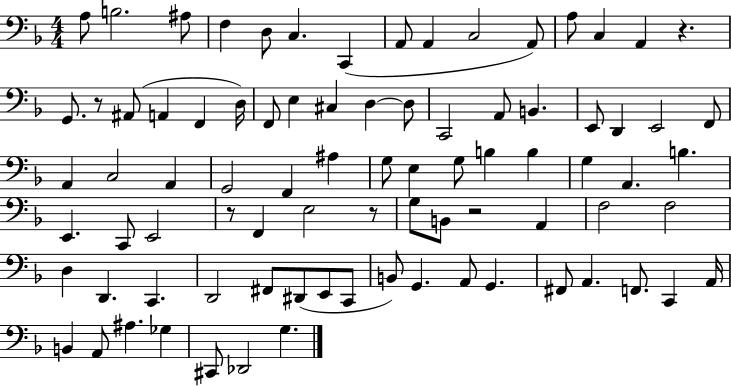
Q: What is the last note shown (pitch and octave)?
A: G3